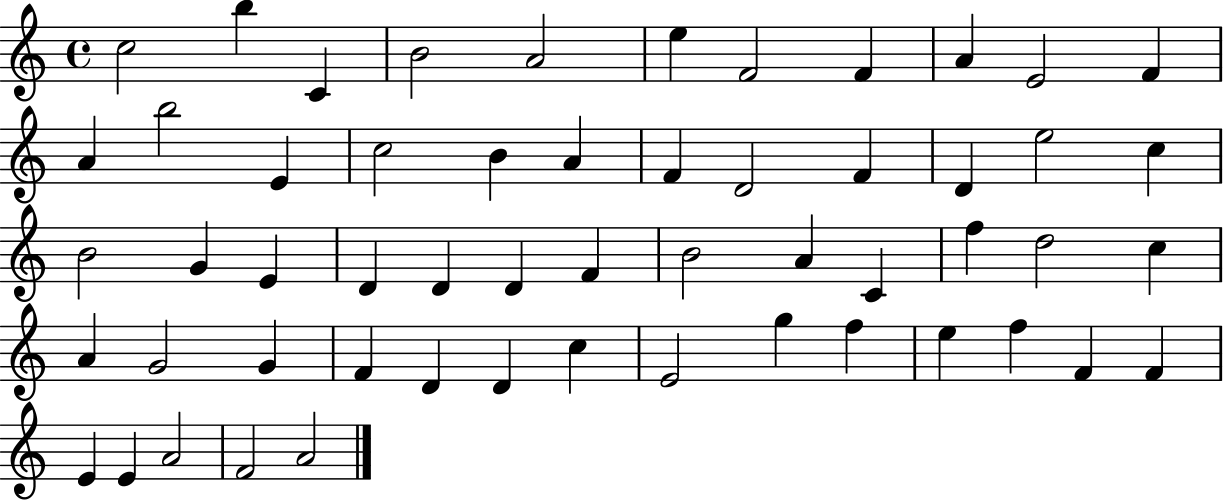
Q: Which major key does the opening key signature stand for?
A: C major